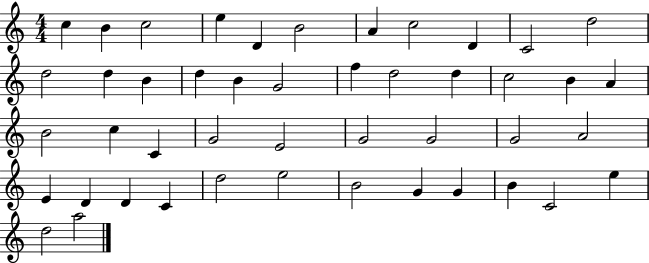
{
  \clef treble
  \numericTimeSignature
  \time 4/4
  \key c \major
  c''4 b'4 c''2 | e''4 d'4 b'2 | a'4 c''2 d'4 | c'2 d''2 | \break d''2 d''4 b'4 | d''4 b'4 g'2 | f''4 d''2 d''4 | c''2 b'4 a'4 | \break b'2 c''4 c'4 | g'2 e'2 | g'2 g'2 | g'2 a'2 | \break e'4 d'4 d'4 c'4 | d''2 e''2 | b'2 g'4 g'4 | b'4 c'2 e''4 | \break d''2 a''2 | \bar "|."
}